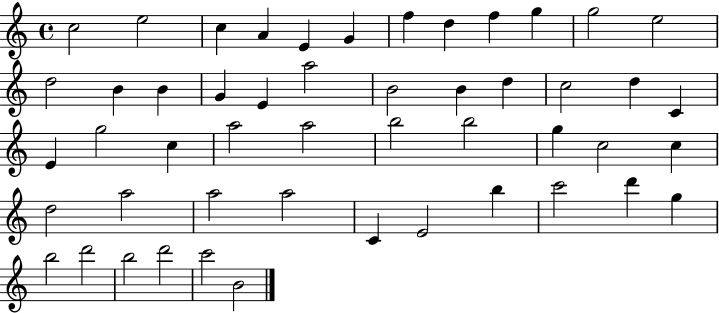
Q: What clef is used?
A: treble